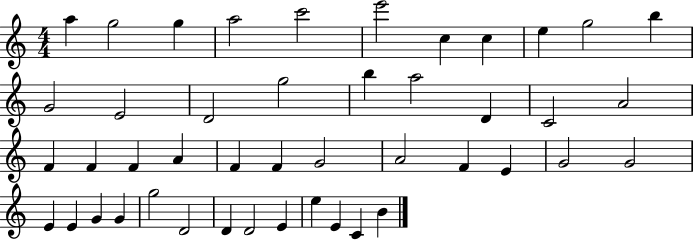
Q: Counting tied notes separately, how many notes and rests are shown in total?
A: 45